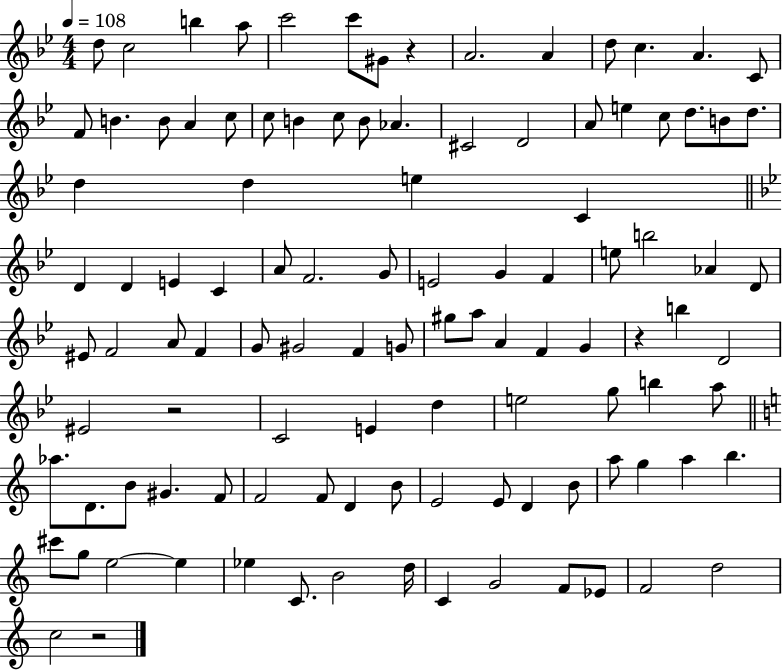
D5/e C5/h B5/q A5/e C6/h C6/e G#4/e R/q A4/h. A4/q D5/e C5/q. A4/q. C4/e F4/e B4/q. B4/e A4/q C5/e C5/e B4/q C5/e B4/e Ab4/q. C#4/h D4/h A4/e E5/q C5/e D5/e. B4/e D5/e. D5/q D5/q E5/q C4/q D4/q D4/q E4/q C4/q A4/e F4/h. G4/e E4/h G4/q F4/q E5/e B5/h Ab4/q D4/e E#4/e F4/h A4/e F4/q G4/e G#4/h F4/q G4/e G#5/e A5/e A4/q F4/q G4/q R/q B5/q D4/h E#4/h R/h C4/h E4/q D5/q E5/h G5/e B5/q A5/e Ab5/e. D4/e. B4/e G#4/q. F4/e F4/h F4/e D4/q B4/e E4/h E4/e D4/q B4/e A5/e G5/q A5/q B5/q. C#6/e G5/e E5/h E5/q Eb5/q C4/e. B4/h D5/s C4/q G4/h F4/e Eb4/e F4/h D5/h C5/h R/h